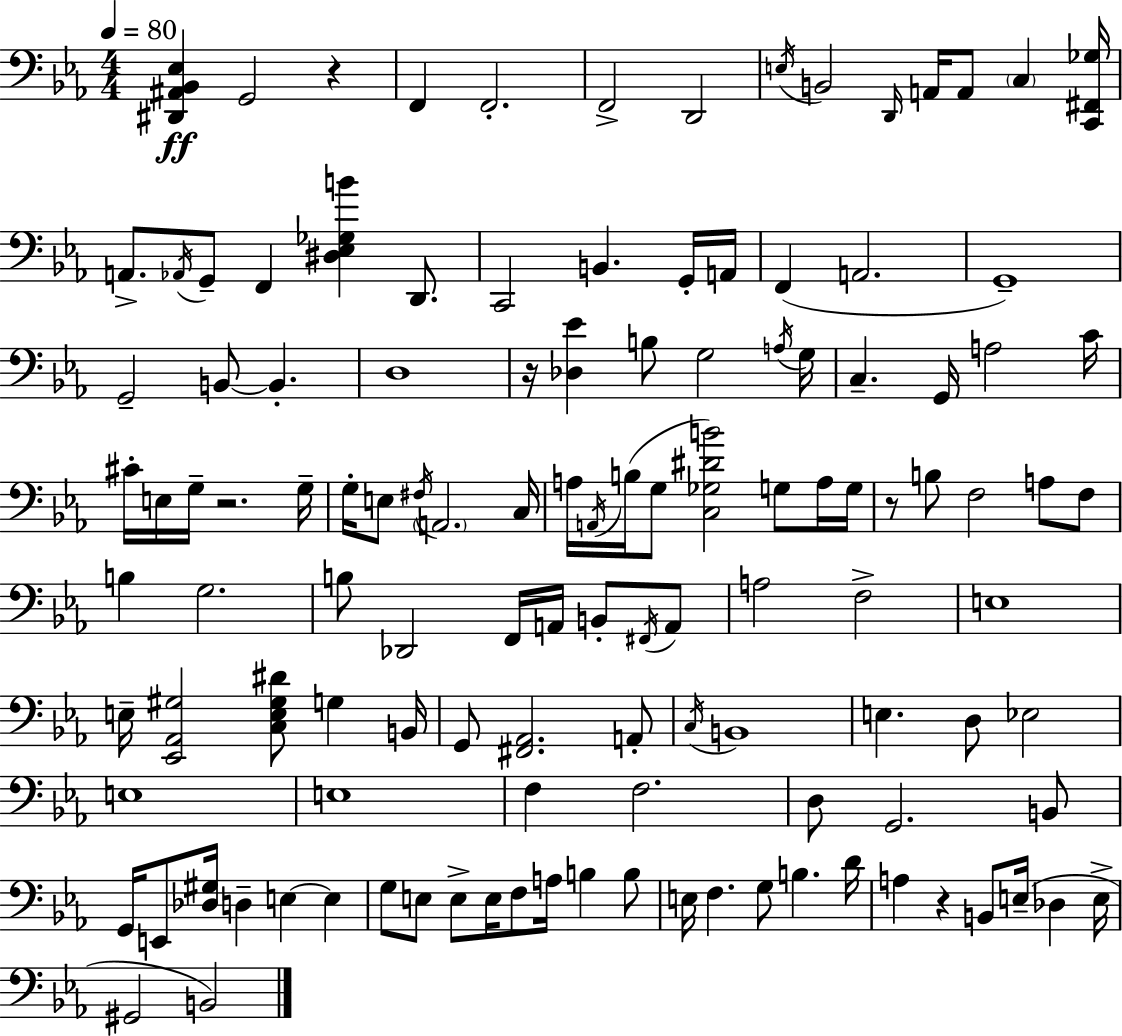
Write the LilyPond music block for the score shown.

{
  \clef bass
  \numericTimeSignature
  \time 4/4
  \key c \minor
  \tempo 4 = 80
  <dis, ais, bes, ees>4\ff g,2 r4 | f,4 f,2.-. | f,2-> d,2 | \acciaccatura { e16 } b,2 \grace { d,16 } a,16 a,8 \parenthesize c4 <c, fis, ges>16 | \break a,8.-> \acciaccatura { aes,16 } g,8-- f,4 <dis ees ges b'>4 d,8. | c,2 b,4. g,16-. a,16 | f,4( a,2. | g,1--) | \break g,2-- b,8~ b,4.-. | d1 | r16 <des ees'>4 b8 g2 \acciaccatura { a16 } g16 | c4.-- g,16 a2 c'16 | \break cis'16-. e16 g16-- r2. g16-- | g16-. e8 \acciaccatura { fis16 } \parenthesize a,2. c16 | a16 \acciaccatura { a,16 } b16( g8 <c ges dis' b'>2) g8 a16 g16 | r8 b8 f2 a8 f8 | \break b4 g2. | b8 des,2 f,16 a,16 b,8-. \acciaccatura { fis,16 } a,8 | a2 f2-> | e1 | \break e16-- <ees, aes, gis>2 <c e gis dis'>8 g4 b,16 | g,8 <fis, aes,>2. a,8-. | \acciaccatura { c16 } b,1 | e4. d8 ees2 | \break e1 | e1 | f4 f2. | d8 g,2. b,8 | \break g,16 e,8 <des gis>16 d4-- e4~ e4 | g8 e8 e8-> e16 f8 a16 b4 b8 | e16 f4. g8 b4. d'16 | a4 r4 b,8 e16--( des4 e16-> | \break gis,2 b,2) | \bar "|."
}